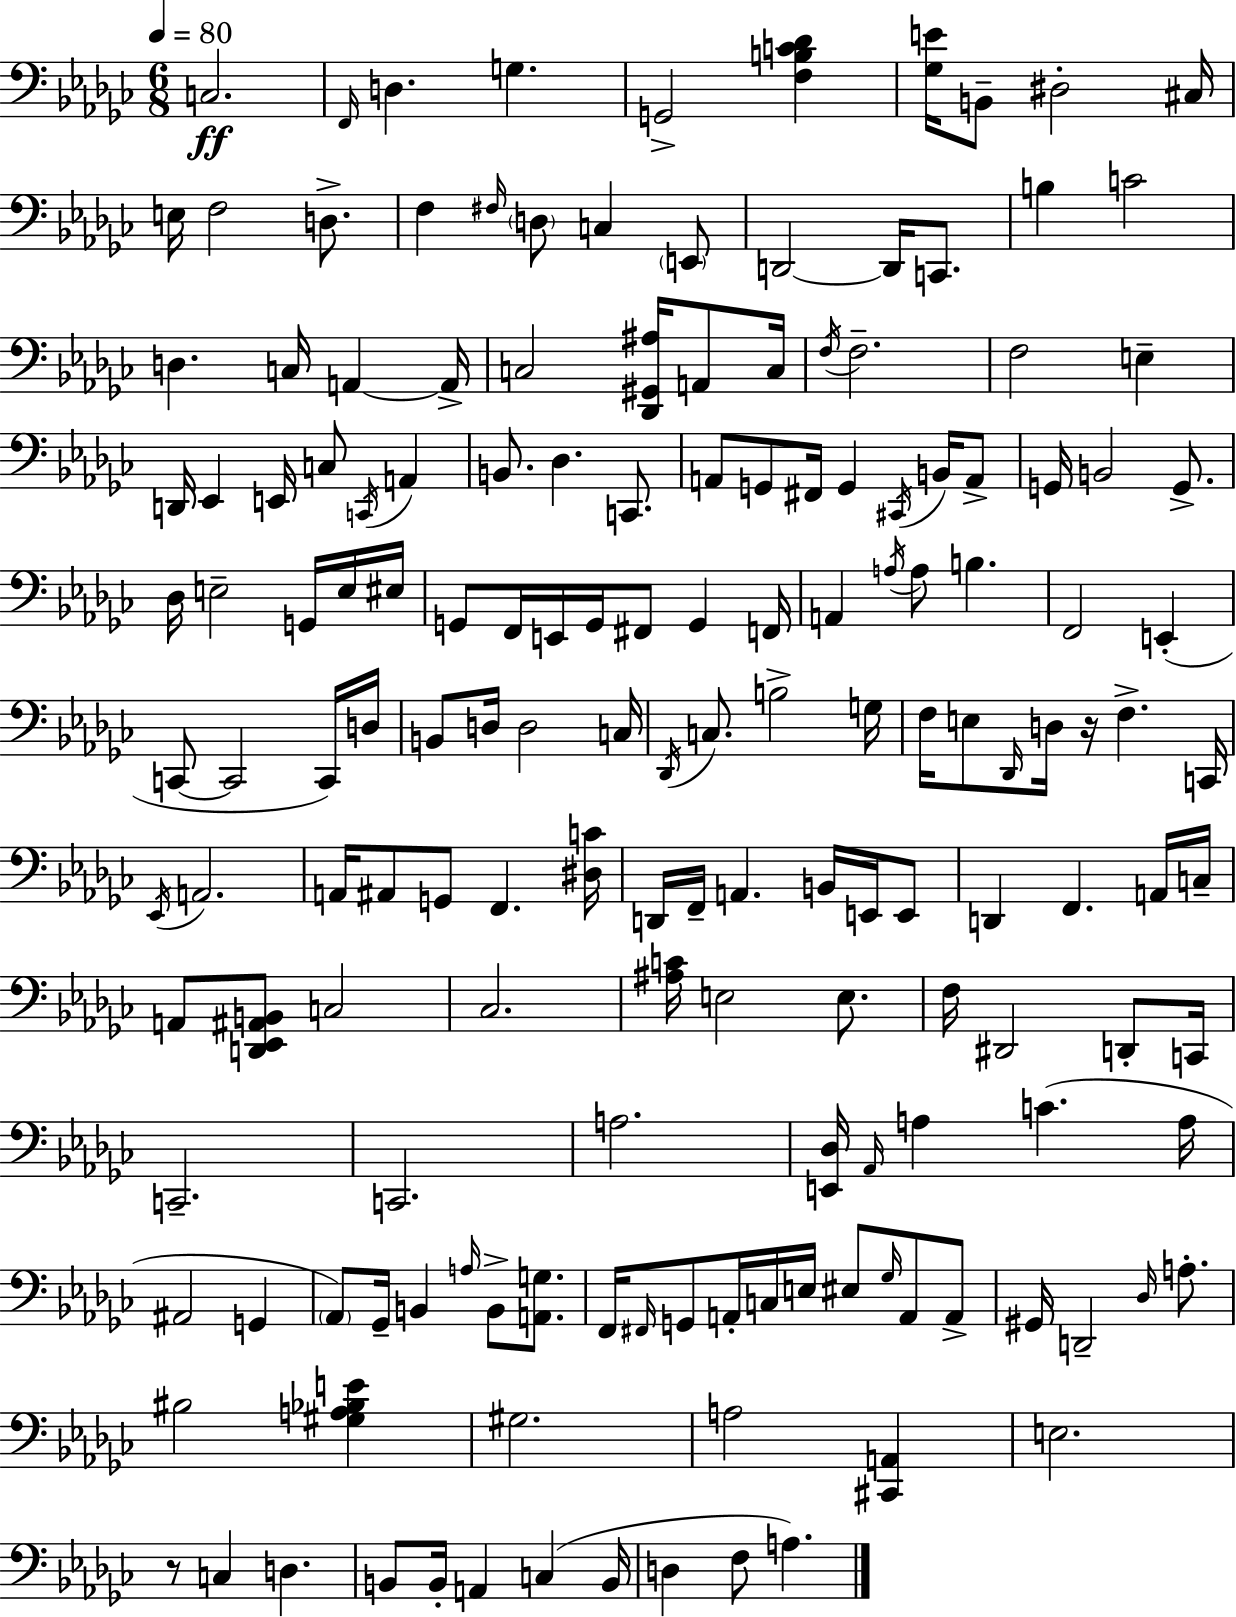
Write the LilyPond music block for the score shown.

{
  \clef bass
  \numericTimeSignature
  \time 6/8
  \key ees \minor
  \tempo 4 = 80
  c2.\ff | \grace { f,16 } d4. g4. | g,2-> <f b c' des'>4 | <ges e'>16 b,8-- dis2-. cis16 | \break e16 f2 d8.-> | f4 \grace { fis16 } \parenthesize d8 c4 \parenthesize e,8 | d,2~ d,16 c,8. | b4 c'2 | \break d4. c16 a,4~ a,16-> | c2 <des, gis, ais>16 a,8 c16 | \acciaccatura { f16 } f2.-- | f2 e4-- | \break d,16 ees,4 e,16 c8 \acciaccatura { c,16 } a,4 | b,8. des4. c,8. | a,8 g,8 fis,16 g,4 \acciaccatura { cis,16 } b,16 a,8-> | g,16 b,2 g,8.-> | \break des16 e2-- g,16 e16 eis16 | g,8 f,16 e,16 g,16 fis,8 g,4 f,16 | a,4 \acciaccatura { a16 } a8 b4. | f,2 e,4-.( | \break c,8~ c,2 c,16) d16 | b,8 d16 d2 c16 | \acciaccatura { des,16 } c8. b2-> g16 | f16 e8 \grace { des,16 } d16 r16 f4.-> c,16 | \break \acciaccatura { ees,16 } a,2. | a,16 ais,8 g,8 f,4. <dis c'>16 | d,16 f,16-- a,4. b,16 e,16 e,8 | d,4 f,4. a,16 c16-- | \break a,8 <d, ees, ais, b,>8 c2 | ces2. | <ais c'>16 e2 e8. | f16 dis,2 d,8-. c,16 | \break c,2.-- | c,2. | a2. | <e, des>16 \grace { aes,16 } a4 c'4.( a16 | \break ais,2 g,4 | \parenthesize aes,8) ges,16-- b,4 \grace { a16 } b,8-> <a, g>8. | f,16 \grace { fis,16 } g,8 a,16-. c16 e16 eis8 \grace { ges16 } a,8 a,8-> | gis,16 d,2-- \grace { des16 } a8.-. | \break bis2 <gis a bes e'>4 | gis2. | a2 <cis, a,>4 | e2. | \break r8 c4 d4. | b,8 b,16-. a,4 c4( b,16 | d4 f8 a4.) | \bar "|."
}